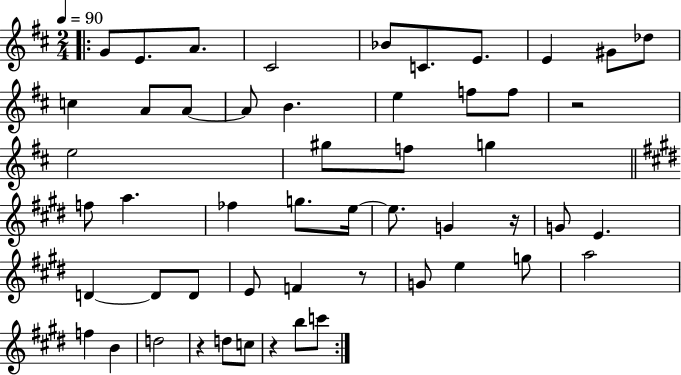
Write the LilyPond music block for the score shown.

{
  \clef treble
  \numericTimeSignature
  \time 2/4
  \key d \major
  \tempo 4 = 90
  \repeat volta 2 { \bar ".|:" g'8 e'8. a'8. | cis'2 | bes'8 c'8. e'8. | e'4 gis'8 des''8 | \break c''4 a'8 a'8~ | a'8 b'4. | e''4 f''8 f''8 | r2 | \break e''2 | gis''8 f''8 g''4 | \bar "||" \break \key e \major f''8 a''4. | fes''4 g''8. e''16~ | e''8. g'4 r16 | g'8 e'4. | \break d'4~ d'8 d'8 | e'8 f'4 r8 | g'8 e''4 g''8 | a''2 | \break f''4 b'4 | d''2 | r4 d''8 c''8 | r4 b''8 c'''8 | \break }
}